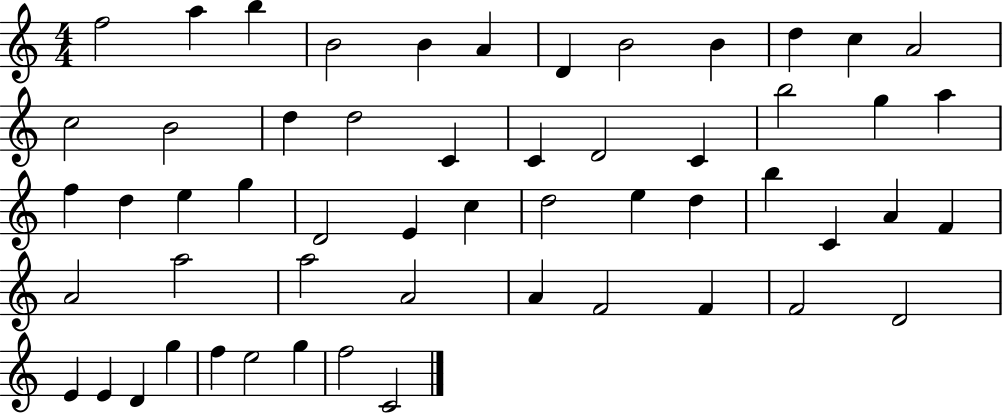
F5/h A5/q B5/q B4/h B4/q A4/q D4/q B4/h B4/q D5/q C5/q A4/h C5/h B4/h D5/q D5/h C4/q C4/q D4/h C4/q B5/h G5/q A5/q F5/q D5/q E5/q G5/q D4/h E4/q C5/q D5/h E5/q D5/q B5/q C4/q A4/q F4/q A4/h A5/h A5/h A4/h A4/q F4/h F4/q F4/h D4/h E4/q E4/q D4/q G5/q F5/q E5/h G5/q F5/h C4/h